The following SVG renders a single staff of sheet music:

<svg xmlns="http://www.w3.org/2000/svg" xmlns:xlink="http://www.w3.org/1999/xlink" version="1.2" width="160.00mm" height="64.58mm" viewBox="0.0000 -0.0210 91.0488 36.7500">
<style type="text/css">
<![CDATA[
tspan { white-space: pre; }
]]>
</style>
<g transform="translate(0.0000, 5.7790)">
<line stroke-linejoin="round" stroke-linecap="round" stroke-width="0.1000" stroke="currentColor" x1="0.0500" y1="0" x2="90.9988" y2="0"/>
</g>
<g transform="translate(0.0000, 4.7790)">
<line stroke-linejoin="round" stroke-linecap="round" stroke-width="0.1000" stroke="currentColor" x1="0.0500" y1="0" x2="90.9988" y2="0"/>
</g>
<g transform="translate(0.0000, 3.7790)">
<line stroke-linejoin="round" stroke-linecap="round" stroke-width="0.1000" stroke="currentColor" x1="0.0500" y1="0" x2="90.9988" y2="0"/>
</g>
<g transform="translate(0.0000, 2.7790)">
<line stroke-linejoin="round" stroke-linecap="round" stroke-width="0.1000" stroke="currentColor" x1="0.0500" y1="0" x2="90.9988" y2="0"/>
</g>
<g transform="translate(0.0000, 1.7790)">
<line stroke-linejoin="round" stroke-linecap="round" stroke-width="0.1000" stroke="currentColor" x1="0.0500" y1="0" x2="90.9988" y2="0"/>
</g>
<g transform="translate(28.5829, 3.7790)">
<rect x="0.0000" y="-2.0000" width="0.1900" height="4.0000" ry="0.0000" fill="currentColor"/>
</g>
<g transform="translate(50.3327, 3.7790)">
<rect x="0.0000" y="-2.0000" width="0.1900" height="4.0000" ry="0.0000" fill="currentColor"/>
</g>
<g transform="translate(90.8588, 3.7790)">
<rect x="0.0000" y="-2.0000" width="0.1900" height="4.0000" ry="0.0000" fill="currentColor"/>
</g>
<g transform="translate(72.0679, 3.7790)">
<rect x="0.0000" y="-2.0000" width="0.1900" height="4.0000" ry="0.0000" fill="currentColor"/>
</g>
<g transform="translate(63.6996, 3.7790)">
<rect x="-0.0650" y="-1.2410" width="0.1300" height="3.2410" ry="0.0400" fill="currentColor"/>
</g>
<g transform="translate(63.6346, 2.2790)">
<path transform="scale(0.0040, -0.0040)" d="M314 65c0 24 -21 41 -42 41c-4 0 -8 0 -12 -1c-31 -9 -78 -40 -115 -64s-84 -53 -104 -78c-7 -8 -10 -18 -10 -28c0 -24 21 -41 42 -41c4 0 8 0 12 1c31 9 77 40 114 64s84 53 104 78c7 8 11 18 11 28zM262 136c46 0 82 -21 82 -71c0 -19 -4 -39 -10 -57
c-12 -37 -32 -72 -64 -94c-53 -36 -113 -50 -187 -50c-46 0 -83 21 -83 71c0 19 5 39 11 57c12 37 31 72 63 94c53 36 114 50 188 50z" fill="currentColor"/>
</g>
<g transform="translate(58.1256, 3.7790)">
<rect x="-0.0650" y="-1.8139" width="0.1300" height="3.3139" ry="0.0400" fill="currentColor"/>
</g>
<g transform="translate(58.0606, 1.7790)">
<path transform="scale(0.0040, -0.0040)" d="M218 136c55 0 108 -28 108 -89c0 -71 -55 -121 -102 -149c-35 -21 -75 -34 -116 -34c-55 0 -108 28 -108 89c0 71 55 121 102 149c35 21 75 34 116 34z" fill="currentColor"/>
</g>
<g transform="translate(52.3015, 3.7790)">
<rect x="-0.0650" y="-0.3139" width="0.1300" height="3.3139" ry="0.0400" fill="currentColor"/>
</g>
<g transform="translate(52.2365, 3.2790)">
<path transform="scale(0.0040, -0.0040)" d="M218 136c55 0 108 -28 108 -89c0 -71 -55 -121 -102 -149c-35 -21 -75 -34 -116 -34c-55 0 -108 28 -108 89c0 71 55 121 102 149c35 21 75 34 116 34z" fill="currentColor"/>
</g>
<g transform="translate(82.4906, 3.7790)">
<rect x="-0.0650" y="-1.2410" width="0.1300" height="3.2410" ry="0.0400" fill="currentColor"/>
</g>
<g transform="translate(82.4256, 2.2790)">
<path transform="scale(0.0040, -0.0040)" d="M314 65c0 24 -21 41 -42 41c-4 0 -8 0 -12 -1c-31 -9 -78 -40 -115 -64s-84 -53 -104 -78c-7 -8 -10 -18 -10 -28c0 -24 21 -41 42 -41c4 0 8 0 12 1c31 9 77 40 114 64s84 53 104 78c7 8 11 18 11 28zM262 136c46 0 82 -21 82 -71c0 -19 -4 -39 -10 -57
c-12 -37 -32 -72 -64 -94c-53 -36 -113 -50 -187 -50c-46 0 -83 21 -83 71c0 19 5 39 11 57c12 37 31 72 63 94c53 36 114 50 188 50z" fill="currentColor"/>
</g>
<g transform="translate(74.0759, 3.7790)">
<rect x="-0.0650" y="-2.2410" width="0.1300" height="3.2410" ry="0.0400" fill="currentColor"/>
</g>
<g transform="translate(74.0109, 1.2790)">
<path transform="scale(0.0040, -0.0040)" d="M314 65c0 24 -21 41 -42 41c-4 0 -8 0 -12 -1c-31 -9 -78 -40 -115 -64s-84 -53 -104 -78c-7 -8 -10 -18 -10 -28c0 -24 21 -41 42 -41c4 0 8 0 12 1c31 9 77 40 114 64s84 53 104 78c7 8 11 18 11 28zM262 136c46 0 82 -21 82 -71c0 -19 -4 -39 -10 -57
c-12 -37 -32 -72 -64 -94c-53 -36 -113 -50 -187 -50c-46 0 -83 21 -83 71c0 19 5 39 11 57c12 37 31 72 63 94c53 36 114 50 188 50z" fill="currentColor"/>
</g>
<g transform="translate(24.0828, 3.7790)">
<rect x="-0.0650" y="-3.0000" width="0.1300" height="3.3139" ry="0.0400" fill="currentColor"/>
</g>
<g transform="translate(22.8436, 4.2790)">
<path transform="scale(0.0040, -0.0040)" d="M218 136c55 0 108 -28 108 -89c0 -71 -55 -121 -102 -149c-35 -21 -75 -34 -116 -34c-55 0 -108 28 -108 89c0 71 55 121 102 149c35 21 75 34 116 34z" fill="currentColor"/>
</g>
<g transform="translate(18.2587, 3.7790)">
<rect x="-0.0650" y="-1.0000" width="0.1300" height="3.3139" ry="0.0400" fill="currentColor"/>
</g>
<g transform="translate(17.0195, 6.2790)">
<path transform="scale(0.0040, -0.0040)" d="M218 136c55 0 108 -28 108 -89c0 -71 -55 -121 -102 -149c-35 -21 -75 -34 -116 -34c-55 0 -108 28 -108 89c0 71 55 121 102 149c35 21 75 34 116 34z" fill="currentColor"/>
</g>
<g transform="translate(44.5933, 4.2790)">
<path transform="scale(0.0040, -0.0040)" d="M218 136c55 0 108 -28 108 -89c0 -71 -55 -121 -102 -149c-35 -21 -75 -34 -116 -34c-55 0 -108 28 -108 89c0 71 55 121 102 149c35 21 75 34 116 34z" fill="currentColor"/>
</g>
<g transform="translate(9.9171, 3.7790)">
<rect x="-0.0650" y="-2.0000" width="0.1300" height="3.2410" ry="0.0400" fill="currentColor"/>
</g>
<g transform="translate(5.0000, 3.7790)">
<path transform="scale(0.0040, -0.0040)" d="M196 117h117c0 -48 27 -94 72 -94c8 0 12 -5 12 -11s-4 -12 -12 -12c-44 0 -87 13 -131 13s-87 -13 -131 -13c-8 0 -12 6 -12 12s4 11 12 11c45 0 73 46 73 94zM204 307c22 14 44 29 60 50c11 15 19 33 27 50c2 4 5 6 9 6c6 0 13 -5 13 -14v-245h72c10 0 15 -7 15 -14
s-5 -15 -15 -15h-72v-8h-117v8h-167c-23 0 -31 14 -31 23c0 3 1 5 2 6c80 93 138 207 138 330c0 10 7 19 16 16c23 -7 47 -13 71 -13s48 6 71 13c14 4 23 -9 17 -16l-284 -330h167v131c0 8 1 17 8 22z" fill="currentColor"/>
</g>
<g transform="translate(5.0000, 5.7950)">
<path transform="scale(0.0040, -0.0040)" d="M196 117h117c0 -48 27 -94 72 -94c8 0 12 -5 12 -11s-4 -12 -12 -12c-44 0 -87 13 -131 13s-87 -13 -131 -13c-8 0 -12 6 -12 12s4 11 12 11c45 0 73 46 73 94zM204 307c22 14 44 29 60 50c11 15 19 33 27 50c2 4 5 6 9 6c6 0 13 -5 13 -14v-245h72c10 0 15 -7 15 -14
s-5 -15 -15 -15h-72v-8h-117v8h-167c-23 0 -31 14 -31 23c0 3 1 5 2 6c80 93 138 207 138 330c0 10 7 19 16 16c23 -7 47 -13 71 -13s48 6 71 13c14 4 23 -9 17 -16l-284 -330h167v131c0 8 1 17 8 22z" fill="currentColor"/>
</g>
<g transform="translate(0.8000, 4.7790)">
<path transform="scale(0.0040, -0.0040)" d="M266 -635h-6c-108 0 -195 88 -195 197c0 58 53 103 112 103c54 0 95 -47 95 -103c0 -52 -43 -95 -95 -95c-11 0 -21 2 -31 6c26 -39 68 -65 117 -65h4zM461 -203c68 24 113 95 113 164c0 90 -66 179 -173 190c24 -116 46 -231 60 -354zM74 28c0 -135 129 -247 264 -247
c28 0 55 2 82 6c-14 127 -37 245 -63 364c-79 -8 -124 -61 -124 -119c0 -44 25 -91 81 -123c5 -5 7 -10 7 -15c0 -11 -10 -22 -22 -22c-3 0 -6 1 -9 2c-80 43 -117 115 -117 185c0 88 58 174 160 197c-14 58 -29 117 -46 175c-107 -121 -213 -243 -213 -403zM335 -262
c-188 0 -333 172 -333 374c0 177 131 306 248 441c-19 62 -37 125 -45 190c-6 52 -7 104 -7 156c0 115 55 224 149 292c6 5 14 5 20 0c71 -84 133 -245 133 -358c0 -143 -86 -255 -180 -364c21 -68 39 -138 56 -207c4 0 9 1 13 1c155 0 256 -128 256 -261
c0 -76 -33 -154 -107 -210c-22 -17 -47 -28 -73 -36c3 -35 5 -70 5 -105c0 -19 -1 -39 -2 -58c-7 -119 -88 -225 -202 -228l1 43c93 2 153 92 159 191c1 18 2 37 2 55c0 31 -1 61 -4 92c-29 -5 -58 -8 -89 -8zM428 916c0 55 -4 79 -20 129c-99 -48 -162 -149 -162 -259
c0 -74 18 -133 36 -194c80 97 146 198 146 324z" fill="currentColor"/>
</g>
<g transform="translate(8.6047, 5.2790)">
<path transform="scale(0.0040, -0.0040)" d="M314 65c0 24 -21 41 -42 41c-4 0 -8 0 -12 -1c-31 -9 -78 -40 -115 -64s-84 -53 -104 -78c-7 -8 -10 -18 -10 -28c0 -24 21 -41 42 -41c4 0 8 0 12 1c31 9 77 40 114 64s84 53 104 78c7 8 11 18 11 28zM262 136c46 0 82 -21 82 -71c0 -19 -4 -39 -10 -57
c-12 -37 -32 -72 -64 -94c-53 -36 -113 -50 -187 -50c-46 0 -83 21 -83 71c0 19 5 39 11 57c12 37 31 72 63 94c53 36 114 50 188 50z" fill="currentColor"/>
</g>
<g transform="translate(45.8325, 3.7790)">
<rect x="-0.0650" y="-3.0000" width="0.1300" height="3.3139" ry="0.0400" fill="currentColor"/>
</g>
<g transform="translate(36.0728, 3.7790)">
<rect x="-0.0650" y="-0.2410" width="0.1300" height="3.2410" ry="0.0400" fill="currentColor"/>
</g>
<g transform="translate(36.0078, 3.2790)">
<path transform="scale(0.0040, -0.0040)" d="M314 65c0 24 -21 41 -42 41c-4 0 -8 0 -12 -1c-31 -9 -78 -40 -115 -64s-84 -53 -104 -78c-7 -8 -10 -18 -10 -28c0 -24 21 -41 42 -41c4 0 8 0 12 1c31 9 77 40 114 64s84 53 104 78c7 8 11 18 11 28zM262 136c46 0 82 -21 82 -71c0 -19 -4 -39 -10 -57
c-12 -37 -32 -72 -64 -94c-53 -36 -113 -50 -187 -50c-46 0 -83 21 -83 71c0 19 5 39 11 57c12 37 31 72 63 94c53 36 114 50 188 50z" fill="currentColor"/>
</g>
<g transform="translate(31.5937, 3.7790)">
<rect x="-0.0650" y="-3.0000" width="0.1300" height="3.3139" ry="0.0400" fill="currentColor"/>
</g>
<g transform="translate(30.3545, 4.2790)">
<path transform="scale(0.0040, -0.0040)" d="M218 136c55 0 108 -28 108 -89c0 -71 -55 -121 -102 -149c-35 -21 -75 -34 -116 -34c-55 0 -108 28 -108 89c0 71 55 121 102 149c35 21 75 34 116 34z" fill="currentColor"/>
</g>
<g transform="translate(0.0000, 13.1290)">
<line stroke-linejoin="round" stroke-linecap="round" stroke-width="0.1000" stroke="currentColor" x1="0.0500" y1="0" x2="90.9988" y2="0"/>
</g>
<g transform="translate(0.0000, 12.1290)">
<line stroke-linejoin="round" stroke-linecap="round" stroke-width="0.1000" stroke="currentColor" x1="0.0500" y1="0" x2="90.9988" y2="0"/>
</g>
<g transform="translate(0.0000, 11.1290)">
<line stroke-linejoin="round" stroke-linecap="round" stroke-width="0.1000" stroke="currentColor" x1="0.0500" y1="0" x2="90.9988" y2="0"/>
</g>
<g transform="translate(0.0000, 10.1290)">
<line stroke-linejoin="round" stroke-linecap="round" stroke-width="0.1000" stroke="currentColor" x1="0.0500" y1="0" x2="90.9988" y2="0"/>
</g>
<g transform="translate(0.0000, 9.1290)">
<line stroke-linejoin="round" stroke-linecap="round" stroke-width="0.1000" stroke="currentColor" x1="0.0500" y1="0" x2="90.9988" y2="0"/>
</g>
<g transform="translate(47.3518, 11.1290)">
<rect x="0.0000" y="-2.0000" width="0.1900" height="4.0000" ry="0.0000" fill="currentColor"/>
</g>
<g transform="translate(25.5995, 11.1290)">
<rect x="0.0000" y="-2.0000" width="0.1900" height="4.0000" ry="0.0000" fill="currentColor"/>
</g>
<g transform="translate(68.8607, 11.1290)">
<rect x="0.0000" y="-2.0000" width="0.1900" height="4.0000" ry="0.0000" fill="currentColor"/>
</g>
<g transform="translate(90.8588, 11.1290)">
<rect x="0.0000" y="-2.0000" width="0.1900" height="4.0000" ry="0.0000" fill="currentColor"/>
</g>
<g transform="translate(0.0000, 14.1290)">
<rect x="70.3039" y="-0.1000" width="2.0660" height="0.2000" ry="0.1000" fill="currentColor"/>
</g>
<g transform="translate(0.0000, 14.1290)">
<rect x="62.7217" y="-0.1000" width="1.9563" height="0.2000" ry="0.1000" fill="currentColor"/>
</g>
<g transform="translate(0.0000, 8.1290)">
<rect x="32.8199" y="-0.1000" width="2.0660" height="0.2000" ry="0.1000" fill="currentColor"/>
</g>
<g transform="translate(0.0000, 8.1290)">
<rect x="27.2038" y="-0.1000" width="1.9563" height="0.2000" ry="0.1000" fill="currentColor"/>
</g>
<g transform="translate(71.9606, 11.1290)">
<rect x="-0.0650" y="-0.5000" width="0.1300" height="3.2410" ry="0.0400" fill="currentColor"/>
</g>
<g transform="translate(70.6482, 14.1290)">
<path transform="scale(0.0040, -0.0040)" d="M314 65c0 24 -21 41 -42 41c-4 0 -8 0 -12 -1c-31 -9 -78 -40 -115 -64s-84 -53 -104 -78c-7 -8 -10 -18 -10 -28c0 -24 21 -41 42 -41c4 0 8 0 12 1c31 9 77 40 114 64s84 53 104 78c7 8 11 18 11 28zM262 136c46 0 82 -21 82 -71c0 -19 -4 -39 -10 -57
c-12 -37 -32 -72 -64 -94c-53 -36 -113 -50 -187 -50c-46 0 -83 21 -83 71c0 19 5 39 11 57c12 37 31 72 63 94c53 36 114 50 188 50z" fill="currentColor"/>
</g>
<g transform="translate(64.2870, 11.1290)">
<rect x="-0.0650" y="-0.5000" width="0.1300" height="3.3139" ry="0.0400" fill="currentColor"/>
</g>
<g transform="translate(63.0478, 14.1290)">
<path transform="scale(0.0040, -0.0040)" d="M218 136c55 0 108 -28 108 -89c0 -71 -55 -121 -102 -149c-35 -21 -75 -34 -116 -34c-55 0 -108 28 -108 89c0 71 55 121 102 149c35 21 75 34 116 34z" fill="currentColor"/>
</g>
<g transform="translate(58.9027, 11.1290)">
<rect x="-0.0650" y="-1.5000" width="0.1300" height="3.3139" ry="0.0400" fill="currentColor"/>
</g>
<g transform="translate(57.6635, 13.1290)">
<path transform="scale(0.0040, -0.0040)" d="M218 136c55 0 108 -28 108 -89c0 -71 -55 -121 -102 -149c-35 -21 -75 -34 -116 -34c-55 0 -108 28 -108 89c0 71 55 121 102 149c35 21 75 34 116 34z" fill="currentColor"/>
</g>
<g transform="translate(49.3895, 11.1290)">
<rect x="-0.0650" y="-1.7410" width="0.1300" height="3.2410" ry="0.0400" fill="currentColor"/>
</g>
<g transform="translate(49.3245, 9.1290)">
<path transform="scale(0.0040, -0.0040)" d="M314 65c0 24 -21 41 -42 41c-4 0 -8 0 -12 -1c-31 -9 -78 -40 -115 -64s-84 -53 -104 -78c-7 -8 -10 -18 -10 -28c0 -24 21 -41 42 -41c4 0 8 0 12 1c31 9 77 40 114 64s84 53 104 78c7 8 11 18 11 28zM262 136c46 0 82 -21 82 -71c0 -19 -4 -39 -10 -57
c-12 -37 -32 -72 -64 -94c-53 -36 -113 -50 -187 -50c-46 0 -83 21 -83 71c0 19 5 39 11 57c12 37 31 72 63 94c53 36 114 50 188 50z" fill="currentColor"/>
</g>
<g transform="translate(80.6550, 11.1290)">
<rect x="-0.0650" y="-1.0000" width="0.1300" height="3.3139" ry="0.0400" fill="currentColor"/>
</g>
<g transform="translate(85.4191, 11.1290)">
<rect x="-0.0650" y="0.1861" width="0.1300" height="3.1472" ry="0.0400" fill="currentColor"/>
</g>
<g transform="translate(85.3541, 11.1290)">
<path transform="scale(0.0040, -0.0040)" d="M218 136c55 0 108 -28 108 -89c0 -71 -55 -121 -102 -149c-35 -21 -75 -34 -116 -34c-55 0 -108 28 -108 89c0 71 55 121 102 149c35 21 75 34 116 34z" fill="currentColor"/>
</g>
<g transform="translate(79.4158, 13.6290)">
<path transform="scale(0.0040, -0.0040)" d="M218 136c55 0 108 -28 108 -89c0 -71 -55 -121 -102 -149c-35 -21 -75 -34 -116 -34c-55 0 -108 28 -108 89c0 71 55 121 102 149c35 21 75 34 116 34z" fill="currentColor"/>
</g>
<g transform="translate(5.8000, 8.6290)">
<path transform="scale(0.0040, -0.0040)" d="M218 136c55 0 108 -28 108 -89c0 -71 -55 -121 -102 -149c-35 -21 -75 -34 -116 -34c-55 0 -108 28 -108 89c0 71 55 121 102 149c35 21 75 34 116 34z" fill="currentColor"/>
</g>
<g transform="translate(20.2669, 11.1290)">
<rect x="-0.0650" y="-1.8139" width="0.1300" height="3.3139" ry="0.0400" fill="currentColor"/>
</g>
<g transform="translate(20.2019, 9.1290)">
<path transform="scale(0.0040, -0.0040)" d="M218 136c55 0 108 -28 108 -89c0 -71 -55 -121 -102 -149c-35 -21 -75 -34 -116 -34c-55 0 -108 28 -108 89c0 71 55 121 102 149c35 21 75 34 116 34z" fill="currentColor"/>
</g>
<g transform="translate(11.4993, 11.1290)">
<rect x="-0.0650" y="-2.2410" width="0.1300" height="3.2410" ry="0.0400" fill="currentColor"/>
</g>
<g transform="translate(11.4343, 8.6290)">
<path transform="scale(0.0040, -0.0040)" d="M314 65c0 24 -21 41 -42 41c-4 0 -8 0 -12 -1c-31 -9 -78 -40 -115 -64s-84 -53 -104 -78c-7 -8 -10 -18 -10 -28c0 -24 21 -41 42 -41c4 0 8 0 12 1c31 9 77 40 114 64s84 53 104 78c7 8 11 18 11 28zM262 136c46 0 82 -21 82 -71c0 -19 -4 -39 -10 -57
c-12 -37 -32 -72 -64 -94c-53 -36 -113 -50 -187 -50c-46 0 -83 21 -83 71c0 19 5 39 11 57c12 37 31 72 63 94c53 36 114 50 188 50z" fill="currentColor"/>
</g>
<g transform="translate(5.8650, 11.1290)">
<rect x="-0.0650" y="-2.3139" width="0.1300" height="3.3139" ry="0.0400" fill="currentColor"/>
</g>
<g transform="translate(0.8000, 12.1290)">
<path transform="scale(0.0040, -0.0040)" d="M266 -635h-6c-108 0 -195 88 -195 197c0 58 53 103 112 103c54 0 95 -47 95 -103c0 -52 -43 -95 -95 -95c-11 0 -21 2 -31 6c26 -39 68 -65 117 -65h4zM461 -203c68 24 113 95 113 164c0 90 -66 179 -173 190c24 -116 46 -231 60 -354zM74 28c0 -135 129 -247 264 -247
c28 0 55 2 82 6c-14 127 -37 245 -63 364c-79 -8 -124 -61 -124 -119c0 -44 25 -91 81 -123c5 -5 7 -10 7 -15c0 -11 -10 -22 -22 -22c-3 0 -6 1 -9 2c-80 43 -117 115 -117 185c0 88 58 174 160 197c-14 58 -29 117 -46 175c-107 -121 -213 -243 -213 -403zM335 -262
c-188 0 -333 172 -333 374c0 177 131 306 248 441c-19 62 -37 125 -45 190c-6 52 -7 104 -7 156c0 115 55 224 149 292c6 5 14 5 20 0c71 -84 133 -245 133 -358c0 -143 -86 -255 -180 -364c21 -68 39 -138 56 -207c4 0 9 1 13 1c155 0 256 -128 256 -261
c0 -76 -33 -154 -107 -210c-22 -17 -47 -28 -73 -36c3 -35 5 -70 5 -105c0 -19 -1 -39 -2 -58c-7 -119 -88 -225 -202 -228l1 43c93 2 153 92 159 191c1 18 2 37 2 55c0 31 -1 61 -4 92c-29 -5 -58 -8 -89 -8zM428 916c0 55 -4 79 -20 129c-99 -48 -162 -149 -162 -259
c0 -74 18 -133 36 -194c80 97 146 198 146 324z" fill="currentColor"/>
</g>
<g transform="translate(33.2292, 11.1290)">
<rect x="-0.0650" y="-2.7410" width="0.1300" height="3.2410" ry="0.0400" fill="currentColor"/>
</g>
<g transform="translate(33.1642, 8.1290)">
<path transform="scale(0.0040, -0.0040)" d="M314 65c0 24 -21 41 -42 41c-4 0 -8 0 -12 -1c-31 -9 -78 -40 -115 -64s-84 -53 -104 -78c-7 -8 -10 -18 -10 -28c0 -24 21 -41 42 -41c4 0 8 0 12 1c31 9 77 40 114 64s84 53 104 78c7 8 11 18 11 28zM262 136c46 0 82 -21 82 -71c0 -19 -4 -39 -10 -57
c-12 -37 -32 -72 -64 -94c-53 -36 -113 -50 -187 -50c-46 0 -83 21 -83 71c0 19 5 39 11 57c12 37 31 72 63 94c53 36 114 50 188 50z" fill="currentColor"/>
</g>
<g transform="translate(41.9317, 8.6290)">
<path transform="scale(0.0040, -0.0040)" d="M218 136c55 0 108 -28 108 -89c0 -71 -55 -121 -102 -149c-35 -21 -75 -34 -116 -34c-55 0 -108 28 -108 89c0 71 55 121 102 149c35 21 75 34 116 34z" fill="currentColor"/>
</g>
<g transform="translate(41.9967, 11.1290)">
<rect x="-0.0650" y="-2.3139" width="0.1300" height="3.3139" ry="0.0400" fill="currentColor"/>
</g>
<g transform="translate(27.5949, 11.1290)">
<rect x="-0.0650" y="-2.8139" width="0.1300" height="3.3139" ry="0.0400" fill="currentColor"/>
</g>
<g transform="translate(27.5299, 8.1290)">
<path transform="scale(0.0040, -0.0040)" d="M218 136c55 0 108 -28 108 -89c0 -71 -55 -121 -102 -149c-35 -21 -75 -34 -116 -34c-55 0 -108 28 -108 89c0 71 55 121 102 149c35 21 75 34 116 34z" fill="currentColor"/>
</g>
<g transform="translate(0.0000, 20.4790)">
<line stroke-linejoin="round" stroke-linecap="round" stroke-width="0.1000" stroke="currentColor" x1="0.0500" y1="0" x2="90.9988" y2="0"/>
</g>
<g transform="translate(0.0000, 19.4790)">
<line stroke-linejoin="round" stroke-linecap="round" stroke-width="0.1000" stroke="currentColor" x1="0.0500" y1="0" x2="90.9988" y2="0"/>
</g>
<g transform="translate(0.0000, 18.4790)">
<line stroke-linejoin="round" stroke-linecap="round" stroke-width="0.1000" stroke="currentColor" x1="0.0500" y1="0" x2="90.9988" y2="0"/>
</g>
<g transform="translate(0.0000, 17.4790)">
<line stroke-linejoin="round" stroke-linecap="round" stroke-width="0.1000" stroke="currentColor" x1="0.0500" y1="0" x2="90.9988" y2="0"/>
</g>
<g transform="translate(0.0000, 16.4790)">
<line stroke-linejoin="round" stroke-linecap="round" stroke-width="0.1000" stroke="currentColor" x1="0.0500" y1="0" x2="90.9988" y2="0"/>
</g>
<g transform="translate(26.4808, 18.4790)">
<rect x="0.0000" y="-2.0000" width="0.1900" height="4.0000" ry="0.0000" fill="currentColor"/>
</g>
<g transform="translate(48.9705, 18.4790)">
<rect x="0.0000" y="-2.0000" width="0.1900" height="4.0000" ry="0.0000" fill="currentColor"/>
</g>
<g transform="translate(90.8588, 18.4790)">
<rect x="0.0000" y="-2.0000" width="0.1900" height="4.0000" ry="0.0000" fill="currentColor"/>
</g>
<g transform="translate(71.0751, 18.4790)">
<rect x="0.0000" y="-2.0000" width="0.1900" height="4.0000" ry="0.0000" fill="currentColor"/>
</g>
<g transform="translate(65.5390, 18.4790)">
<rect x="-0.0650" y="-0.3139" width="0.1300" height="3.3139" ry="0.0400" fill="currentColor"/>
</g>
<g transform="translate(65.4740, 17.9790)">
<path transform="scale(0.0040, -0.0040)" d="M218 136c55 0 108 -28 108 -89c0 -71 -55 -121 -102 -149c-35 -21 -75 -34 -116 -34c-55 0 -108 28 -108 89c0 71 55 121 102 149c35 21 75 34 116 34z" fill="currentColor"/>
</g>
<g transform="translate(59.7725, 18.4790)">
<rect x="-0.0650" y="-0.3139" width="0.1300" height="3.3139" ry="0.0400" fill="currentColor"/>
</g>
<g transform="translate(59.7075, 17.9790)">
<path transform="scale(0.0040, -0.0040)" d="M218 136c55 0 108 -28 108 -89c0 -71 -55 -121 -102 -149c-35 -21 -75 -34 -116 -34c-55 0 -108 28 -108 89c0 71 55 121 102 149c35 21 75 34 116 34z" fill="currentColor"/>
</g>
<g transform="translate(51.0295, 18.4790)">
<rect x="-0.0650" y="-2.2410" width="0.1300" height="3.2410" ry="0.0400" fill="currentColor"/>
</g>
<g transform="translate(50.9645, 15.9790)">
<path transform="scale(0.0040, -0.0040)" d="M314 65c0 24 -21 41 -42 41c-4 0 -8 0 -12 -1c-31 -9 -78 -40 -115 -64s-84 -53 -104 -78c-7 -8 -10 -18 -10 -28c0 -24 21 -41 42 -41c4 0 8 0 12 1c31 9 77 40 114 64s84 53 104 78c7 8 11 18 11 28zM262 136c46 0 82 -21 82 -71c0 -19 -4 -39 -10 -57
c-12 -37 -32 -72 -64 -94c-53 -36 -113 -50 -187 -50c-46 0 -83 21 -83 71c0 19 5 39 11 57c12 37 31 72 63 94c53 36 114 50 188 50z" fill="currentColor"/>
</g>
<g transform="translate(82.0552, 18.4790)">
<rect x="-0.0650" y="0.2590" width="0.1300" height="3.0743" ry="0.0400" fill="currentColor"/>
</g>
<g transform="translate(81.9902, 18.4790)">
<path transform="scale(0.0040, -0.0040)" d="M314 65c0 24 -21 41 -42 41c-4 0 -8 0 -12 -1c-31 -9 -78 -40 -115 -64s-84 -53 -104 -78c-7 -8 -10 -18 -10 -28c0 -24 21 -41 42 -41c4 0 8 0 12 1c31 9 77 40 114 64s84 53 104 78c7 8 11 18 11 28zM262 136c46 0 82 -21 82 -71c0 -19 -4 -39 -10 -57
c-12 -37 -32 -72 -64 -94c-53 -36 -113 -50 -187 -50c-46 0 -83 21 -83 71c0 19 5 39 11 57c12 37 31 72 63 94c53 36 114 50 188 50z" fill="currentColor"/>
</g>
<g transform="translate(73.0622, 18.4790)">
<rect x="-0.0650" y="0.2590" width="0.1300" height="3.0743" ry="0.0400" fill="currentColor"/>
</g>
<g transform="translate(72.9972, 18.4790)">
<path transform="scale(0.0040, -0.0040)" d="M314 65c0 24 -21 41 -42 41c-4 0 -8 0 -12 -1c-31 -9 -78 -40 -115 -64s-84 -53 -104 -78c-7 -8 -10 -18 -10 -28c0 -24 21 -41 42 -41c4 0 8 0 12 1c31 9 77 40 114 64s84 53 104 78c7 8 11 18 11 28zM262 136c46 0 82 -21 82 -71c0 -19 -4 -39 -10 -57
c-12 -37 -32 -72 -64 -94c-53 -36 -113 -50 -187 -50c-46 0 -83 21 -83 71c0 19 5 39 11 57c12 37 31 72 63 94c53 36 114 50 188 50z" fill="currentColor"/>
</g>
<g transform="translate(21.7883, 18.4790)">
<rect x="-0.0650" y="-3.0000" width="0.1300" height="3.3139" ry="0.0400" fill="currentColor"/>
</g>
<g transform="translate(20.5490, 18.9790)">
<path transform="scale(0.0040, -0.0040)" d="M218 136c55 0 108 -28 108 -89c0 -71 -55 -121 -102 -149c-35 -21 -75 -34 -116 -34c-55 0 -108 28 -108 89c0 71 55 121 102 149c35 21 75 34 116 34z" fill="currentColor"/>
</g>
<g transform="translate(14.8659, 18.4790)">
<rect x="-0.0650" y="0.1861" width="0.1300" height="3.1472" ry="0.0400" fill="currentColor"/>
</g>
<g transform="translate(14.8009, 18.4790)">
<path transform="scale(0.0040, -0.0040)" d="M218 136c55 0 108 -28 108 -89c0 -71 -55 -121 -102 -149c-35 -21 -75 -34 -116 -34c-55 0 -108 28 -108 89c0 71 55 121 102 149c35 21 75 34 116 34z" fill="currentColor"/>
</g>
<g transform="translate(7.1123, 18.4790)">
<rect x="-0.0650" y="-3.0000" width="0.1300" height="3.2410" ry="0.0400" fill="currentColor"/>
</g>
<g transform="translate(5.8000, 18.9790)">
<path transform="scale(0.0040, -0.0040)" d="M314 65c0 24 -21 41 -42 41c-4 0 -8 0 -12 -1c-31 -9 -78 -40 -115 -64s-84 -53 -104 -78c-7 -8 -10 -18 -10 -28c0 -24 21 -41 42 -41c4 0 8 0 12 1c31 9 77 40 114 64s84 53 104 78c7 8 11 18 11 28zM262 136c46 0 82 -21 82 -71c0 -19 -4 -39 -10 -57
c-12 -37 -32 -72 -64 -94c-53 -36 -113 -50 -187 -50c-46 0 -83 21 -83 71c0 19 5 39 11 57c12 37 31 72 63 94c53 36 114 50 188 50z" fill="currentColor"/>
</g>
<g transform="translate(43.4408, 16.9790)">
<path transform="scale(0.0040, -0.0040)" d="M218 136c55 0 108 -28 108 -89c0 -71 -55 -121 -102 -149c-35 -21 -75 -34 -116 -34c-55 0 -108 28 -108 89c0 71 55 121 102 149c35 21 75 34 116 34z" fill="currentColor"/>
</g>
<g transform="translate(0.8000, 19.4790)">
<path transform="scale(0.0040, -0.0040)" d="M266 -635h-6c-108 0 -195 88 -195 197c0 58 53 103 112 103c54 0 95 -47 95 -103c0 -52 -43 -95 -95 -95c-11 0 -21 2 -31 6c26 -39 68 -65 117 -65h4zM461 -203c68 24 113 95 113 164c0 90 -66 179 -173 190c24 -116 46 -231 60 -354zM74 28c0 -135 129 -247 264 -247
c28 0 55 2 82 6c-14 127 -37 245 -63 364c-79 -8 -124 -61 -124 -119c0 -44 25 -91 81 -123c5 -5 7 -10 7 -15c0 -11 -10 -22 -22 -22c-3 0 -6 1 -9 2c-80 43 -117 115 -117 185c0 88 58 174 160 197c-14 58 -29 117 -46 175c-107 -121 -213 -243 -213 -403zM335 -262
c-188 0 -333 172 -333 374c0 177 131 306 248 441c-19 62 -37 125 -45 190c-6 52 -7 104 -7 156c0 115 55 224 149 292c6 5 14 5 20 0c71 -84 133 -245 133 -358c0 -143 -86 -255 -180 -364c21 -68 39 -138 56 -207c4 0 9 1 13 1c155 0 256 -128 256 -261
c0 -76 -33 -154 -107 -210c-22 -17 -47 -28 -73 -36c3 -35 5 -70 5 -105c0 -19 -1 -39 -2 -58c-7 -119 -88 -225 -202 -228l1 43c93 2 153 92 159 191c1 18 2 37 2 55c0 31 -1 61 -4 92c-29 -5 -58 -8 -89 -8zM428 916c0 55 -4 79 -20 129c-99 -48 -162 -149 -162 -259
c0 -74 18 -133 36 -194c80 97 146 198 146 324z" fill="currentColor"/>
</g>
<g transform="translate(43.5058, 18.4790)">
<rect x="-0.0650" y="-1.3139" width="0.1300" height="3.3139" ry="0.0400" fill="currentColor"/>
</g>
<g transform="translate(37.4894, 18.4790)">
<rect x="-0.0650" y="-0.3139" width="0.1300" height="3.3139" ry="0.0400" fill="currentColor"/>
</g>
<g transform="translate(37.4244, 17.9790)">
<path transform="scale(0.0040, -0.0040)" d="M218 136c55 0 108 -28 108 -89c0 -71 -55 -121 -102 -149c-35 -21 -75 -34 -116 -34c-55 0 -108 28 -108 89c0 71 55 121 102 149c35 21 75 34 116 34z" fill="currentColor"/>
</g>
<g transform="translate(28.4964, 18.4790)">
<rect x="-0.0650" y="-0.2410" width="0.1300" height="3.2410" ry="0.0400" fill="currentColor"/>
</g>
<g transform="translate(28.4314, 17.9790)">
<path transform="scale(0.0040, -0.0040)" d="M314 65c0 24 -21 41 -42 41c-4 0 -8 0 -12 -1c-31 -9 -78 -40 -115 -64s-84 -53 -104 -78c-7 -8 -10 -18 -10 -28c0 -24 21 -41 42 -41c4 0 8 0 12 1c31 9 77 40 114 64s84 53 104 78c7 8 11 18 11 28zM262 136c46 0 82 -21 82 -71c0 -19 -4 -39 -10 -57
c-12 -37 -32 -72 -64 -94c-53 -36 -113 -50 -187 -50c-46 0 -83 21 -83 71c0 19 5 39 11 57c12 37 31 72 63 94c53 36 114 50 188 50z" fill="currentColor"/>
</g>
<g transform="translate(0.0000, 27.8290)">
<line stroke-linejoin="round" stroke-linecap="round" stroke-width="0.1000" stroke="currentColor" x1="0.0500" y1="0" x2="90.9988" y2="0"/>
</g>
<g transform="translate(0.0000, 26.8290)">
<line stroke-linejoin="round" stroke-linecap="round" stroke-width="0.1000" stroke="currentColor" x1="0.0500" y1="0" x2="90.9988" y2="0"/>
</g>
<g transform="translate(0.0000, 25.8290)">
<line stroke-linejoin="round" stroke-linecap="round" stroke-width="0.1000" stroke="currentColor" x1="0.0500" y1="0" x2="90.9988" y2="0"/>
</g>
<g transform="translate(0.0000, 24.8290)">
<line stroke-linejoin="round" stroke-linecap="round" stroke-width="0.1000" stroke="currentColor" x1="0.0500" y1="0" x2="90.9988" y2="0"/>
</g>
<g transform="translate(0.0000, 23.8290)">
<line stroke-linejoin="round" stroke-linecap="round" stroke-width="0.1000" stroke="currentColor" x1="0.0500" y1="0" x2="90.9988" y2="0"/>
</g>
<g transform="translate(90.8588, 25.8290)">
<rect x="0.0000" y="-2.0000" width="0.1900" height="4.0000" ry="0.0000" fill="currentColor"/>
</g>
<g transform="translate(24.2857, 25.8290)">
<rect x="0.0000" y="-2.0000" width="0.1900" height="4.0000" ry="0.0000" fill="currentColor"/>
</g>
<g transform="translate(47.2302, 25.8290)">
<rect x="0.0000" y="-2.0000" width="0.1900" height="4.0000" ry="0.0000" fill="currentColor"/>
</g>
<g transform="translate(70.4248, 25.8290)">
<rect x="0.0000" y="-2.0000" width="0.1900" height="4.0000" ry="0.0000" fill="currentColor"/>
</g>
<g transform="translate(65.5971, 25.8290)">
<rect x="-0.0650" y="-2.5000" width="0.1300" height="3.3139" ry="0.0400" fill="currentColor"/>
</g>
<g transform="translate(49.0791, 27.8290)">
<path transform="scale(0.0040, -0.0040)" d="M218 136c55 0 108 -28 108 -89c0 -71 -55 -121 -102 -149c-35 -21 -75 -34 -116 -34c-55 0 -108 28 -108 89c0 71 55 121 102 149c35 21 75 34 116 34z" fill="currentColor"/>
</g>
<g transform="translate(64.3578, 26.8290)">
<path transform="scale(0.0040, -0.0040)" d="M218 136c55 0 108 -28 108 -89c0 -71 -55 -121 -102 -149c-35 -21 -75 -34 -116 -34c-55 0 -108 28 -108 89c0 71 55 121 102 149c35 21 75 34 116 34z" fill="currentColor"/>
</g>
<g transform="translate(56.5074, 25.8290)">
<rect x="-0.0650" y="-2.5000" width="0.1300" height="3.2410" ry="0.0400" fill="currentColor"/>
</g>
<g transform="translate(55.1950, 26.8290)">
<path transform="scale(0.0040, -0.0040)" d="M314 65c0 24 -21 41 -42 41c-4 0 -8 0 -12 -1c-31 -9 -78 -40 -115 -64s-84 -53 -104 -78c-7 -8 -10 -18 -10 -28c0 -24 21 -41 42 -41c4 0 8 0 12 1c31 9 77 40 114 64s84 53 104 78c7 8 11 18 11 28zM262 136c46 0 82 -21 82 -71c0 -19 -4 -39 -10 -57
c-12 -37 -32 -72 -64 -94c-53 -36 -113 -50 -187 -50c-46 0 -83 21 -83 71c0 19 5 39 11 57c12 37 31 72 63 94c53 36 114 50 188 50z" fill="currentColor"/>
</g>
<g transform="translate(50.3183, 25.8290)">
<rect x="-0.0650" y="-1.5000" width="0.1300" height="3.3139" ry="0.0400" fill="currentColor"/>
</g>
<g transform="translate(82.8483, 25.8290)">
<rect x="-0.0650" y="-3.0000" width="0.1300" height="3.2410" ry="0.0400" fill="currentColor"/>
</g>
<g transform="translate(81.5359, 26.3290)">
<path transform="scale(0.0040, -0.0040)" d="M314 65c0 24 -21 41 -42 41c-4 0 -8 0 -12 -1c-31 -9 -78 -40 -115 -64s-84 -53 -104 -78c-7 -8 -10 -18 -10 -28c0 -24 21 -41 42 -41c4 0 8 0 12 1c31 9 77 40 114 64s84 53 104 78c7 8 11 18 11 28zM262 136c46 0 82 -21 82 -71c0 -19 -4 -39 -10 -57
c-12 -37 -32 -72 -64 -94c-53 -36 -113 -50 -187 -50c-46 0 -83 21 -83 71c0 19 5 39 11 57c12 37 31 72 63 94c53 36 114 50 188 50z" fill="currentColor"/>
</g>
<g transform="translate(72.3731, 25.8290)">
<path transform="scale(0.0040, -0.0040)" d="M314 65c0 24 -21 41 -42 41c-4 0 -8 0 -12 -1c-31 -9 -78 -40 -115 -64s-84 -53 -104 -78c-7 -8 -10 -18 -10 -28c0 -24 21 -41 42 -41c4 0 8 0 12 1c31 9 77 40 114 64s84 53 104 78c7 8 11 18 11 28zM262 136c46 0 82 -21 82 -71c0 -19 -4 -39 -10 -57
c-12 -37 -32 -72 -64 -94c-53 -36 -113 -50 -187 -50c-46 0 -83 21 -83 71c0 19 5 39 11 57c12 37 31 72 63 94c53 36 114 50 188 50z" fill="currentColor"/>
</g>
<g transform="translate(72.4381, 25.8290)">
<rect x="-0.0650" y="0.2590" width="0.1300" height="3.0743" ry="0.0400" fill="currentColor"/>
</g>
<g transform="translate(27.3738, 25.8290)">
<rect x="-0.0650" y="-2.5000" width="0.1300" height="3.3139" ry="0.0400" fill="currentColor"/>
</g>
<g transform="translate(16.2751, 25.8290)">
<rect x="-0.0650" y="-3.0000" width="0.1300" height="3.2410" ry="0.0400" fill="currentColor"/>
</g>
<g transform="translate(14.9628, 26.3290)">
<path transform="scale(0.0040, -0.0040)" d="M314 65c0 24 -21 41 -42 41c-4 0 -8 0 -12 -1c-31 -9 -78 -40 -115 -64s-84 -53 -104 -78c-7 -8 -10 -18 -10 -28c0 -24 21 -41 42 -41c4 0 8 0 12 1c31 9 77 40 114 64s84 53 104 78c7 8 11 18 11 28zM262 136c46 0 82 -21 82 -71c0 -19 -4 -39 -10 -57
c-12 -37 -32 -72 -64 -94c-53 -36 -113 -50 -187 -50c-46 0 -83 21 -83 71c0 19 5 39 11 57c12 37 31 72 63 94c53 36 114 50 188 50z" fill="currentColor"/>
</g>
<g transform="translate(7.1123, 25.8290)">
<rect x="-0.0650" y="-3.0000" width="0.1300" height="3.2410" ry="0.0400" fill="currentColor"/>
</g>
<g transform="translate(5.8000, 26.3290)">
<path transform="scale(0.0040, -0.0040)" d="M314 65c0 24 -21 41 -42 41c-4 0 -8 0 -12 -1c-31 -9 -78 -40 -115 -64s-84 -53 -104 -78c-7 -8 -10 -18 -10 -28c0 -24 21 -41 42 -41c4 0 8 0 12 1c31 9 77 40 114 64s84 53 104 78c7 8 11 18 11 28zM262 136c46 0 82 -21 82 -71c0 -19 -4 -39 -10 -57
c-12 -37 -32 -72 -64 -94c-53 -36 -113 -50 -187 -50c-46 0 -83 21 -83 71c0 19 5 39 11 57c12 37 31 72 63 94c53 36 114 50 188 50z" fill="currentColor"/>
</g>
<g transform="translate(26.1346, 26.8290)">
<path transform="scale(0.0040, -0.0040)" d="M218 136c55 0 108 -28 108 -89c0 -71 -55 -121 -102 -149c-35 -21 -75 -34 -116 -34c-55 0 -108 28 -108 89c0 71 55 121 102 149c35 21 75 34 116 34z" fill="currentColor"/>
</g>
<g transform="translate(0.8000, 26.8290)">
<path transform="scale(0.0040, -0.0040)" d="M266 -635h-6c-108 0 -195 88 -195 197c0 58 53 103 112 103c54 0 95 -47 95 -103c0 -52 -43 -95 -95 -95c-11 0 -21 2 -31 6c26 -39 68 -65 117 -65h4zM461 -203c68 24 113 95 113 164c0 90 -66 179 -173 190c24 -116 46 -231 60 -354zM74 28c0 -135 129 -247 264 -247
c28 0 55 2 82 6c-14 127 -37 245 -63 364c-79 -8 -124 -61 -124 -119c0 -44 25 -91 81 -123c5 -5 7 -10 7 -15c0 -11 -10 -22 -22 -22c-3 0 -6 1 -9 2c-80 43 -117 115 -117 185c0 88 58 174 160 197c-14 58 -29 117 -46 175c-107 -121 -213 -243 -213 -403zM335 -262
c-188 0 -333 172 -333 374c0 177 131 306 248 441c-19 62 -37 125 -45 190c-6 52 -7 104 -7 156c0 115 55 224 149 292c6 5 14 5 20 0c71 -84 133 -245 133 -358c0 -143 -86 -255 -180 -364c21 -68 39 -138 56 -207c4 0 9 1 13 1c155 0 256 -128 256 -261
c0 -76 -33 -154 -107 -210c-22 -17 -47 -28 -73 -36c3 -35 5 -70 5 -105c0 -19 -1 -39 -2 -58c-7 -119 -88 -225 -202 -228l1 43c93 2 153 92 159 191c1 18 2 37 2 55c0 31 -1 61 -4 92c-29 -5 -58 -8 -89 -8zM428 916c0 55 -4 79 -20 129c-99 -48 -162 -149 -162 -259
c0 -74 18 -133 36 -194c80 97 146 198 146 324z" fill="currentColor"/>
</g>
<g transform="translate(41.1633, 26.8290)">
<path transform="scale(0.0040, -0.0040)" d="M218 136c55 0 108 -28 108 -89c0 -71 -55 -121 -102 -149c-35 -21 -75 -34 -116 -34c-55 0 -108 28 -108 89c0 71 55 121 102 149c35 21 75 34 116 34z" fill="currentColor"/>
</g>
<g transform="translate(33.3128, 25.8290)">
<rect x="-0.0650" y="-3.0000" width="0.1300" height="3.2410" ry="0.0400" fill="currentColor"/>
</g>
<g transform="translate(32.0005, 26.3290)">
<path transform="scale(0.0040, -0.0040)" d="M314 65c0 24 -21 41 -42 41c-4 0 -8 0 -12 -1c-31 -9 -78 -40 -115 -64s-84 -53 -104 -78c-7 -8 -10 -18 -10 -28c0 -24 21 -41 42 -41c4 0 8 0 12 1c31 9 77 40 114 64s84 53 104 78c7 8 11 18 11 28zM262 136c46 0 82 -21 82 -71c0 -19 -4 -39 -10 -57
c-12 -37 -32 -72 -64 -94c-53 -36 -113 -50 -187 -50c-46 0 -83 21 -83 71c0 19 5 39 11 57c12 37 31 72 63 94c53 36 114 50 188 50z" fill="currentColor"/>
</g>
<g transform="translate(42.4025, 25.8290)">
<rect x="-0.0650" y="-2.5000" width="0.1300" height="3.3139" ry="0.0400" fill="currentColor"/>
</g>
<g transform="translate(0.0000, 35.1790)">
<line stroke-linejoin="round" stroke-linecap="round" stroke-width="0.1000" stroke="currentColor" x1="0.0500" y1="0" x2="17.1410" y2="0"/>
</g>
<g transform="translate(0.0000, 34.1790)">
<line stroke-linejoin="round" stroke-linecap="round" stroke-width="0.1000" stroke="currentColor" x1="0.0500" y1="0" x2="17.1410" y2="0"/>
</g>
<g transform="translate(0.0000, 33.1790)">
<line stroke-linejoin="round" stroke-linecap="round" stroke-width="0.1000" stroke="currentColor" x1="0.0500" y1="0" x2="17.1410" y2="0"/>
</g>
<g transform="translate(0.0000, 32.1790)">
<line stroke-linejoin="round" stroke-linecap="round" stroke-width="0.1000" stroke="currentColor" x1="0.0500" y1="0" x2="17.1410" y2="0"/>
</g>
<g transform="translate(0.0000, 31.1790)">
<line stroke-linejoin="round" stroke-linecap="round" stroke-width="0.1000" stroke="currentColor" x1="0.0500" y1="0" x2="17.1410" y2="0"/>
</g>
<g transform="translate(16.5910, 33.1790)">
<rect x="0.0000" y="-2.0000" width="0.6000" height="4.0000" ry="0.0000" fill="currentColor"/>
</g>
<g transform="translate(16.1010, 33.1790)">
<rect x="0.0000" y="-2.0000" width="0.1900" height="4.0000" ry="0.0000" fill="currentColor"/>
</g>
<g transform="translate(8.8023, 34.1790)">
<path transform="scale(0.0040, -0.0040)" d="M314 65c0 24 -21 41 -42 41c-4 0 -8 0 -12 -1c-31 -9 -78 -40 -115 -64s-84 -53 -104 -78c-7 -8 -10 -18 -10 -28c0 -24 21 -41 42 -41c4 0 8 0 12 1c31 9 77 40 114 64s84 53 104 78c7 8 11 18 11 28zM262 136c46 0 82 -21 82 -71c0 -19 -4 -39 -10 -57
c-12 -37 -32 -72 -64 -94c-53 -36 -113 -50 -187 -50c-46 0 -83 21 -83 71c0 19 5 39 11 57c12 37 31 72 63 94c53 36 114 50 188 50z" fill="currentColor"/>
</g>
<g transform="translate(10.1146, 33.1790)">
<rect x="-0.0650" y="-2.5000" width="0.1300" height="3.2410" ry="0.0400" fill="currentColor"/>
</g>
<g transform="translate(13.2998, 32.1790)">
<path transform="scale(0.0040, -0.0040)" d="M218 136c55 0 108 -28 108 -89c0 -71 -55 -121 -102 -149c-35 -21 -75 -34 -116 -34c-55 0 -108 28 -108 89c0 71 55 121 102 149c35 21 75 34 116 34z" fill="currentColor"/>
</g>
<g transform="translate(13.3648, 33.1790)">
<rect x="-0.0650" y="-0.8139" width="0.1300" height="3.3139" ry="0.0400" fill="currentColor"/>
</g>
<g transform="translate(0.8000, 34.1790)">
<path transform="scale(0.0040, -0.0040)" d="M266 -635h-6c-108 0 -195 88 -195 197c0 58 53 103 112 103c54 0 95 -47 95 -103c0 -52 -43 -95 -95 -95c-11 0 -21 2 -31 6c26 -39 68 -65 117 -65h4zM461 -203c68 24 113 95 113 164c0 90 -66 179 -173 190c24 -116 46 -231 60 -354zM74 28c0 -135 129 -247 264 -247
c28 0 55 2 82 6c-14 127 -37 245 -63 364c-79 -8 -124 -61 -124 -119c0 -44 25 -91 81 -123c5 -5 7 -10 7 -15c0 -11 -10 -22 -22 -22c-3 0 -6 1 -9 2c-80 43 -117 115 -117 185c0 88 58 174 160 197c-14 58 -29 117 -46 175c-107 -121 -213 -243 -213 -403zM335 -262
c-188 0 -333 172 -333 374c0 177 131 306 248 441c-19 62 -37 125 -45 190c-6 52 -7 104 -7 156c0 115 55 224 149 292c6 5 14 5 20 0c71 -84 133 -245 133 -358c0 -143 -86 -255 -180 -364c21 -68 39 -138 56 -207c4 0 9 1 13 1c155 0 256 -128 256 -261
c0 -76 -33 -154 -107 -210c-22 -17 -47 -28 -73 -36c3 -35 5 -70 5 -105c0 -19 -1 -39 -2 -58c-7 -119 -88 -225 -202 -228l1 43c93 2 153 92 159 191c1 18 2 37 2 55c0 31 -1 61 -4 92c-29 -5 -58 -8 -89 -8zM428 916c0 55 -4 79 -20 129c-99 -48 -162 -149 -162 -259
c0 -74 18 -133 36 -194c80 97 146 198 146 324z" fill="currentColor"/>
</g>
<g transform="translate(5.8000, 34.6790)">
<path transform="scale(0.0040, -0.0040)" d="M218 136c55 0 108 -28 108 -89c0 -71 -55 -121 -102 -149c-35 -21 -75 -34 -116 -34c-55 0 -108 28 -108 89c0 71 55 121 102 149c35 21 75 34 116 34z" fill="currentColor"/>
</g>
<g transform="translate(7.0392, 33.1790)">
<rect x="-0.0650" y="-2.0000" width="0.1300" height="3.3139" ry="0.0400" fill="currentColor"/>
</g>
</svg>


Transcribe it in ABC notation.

X:1
T:
M:4/4
L:1/8
K:C
F4 D2 A2 | A2 c4 A2 | c2 f2 e4 | g4 e4 |
g2 g4 f2 | a2 a4 g2 | f4 E2 C2 | C4 D2 B2 |
A4 B2 A2 | c4 c2 e2 | g4 c2 c2 | B4 B4 |
A4 A4 | G2 A4 G2 | E2 G4 G2 | B4 A4 |
F2 G4 d2 |]